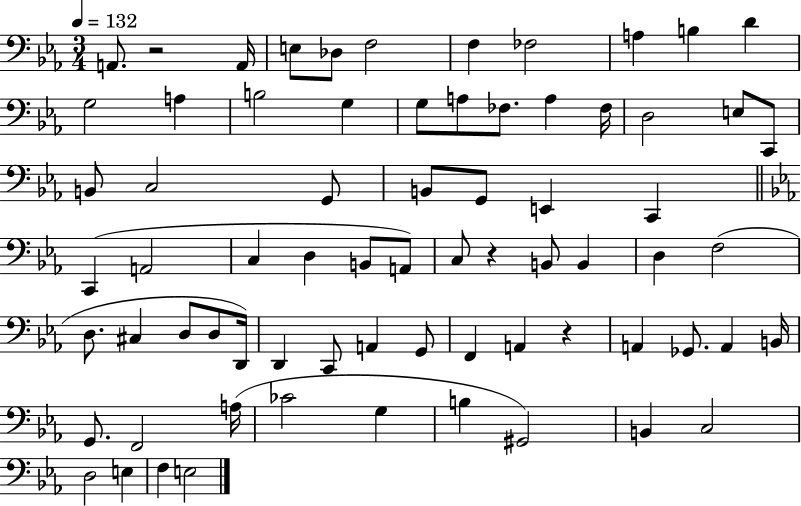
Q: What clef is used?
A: bass